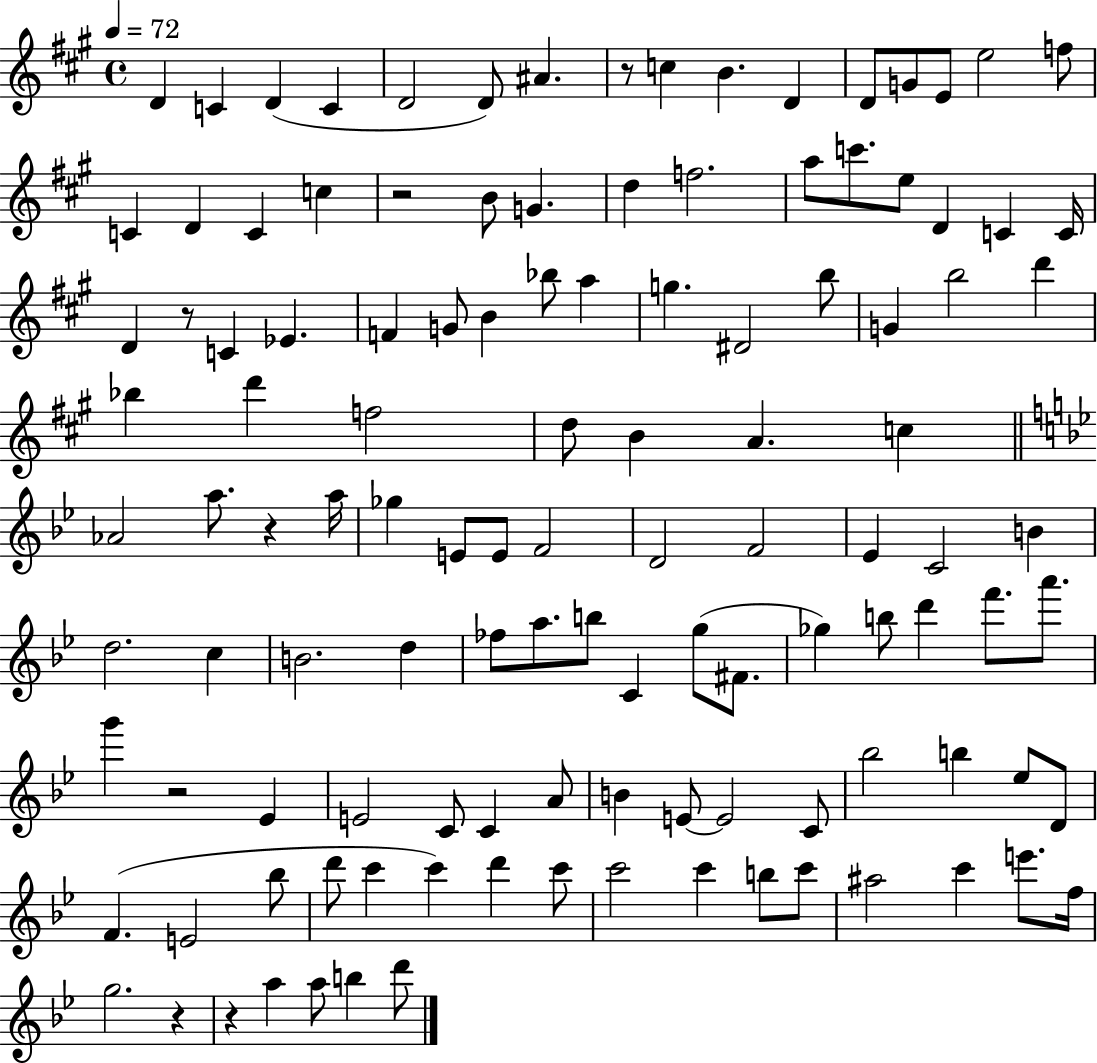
D4/q C4/q D4/q C4/q D4/h D4/e A#4/q. R/e C5/q B4/q. D4/q D4/e G4/e E4/e E5/h F5/e C4/q D4/q C4/q C5/q R/h B4/e G4/q. D5/q F5/h. A5/e C6/e. E5/e D4/q C4/q C4/s D4/q R/e C4/q Eb4/q. F4/q G4/e B4/q Bb5/e A5/q G5/q. D#4/h B5/e G4/q B5/h D6/q Bb5/q D6/q F5/h D5/e B4/q A4/q. C5/q Ab4/h A5/e. R/q A5/s Gb5/q E4/e E4/e F4/h D4/h F4/h Eb4/q C4/h B4/q D5/h. C5/q B4/h. D5/q Fb5/e A5/e. B5/e C4/q G5/e F#4/e. Gb5/q B5/e D6/q F6/e. A6/e. G6/q R/h Eb4/q E4/h C4/e C4/q A4/e B4/q E4/e E4/h C4/e Bb5/h B5/q Eb5/e D4/e F4/q. E4/h Bb5/e D6/e C6/q C6/q D6/q C6/e C6/h C6/q B5/e C6/e A#5/h C6/q E6/e. F5/s G5/h. R/q R/q A5/q A5/e B5/q D6/e